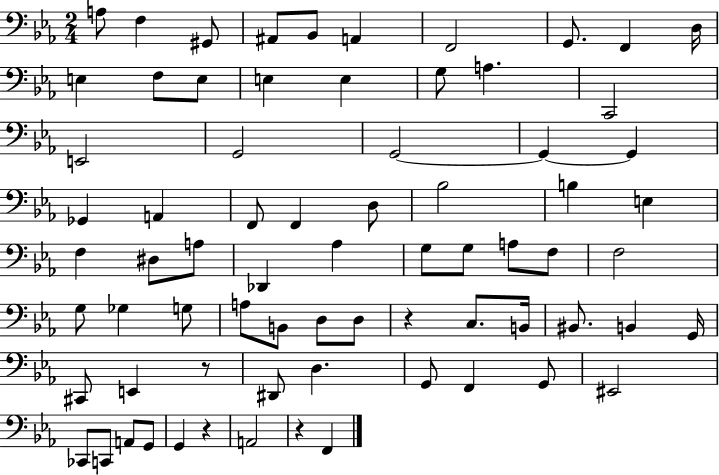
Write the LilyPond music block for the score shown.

{
  \clef bass
  \numericTimeSignature
  \time 2/4
  \key ees \major
  a8 f4 gis,8 | ais,8 bes,8 a,4 | f,2 | g,8. f,4 d16 | \break e4 f8 e8 | e4 e4 | g8 a4. | c,2 | \break e,2 | g,2 | g,2~ | g,4~ g,4 | \break ges,4 a,4 | f,8 f,4 d8 | bes2 | b4 e4 | \break f4 dis8 a8 | des,4 aes4 | g8 g8 a8 f8 | f2 | \break g8 ges4 g8 | a8 b,8 d8 d8 | r4 c8. b,16 | bis,8. b,4 g,16 | \break cis,8 e,4 r8 | dis,8 d4. | g,8 f,4 g,8 | eis,2 | \break ces,8 c,8 a,8 g,8 | g,4 r4 | a,2 | r4 f,4 | \break \bar "|."
}